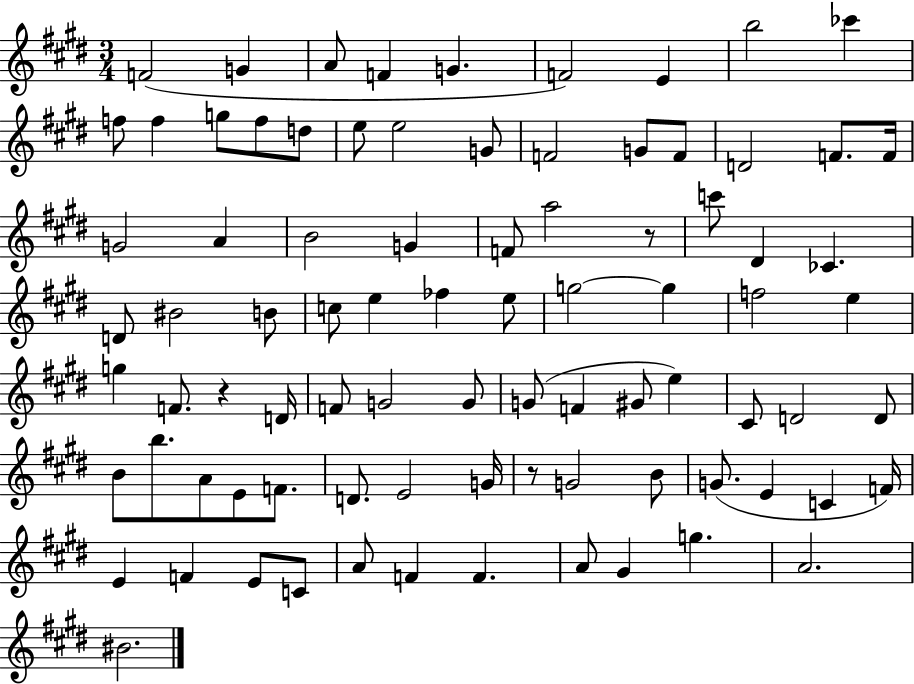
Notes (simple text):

F4/h G4/q A4/e F4/q G4/q. F4/h E4/q B5/h Cb6/q F5/e F5/q G5/e F5/e D5/e E5/e E5/h G4/e F4/h G4/e F4/e D4/h F4/e. F4/s G4/h A4/q B4/h G4/q F4/e A5/h R/e C6/e D#4/q Cb4/q. D4/e B#4/h B4/e C5/e E5/q Fb5/q E5/e G5/h G5/q F5/h E5/q G5/q F4/e. R/q D4/s F4/e G4/h G4/e G4/e F4/q G#4/e E5/q C#4/e D4/h D4/e B4/e B5/e. A4/e E4/e F4/e. D4/e. E4/h G4/s R/e G4/h B4/e G4/e. E4/q C4/q F4/s E4/q F4/q E4/e C4/e A4/e F4/q F4/q. A4/e G#4/q G5/q. A4/h. B#4/h.